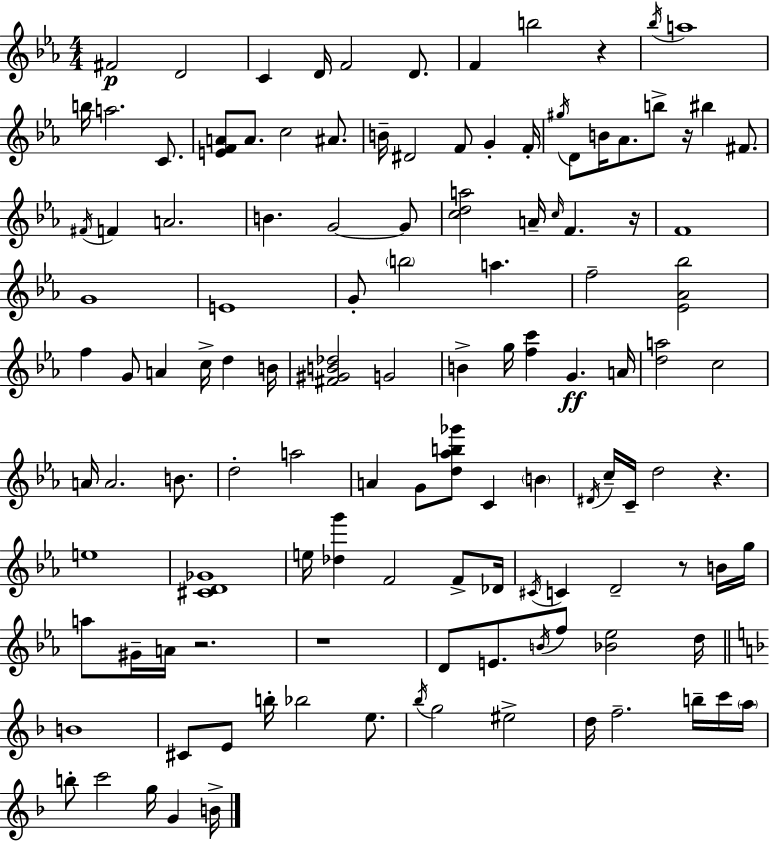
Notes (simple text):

F#4/h D4/h C4/q D4/s F4/h D4/e. F4/q B5/h R/q {Bb5/s} A5/w B5/s A5/h. C4/e. [E4,F4,A4]/e A4/e. C5/h A#4/e. B4/s D#4/h F4/e G4/q F4/s {G#5/s} D4/e B4/s Ab4/e. B5/e R/s B#5/q F#4/e. {F#4/s} F4/q A4/h. B4/q. G4/h G4/e [C5,D5,A5]/h A4/s {C5/s} F4/q. R/s F4/w G4/w E4/w G4/e B5/h A5/q. F5/h [Eb4,Ab4,Bb5]/h F5/q G4/e A4/q C5/s D5/q B4/s [F#4,G#4,B4,Db5]/h G4/h B4/q G5/s [F5,C6]/q G4/q. A4/s [D5,A5]/h C5/h A4/s A4/h. B4/e. D5/h A5/h A4/q G4/e [D5,Ab5,B5,Gb6]/e C4/q B4/q {D#4/s} C5/s C4/s D5/h R/q. E5/w [C#4,D4,Gb4]/w E5/s [Db5,G6]/q F4/h F4/e Db4/s {C#4/s} C4/q D4/h R/e B4/s G5/s A5/e G#4/s A4/s R/h. R/w D4/e E4/e. {B4/s} F5/e [Bb4,Eb5]/h D5/s B4/w C#4/e E4/e B5/s Bb5/h E5/e. {Bb5/s} G5/h E#5/h D5/s F5/h. B5/s C6/s A5/s B5/e C6/h G5/s G4/q B4/s